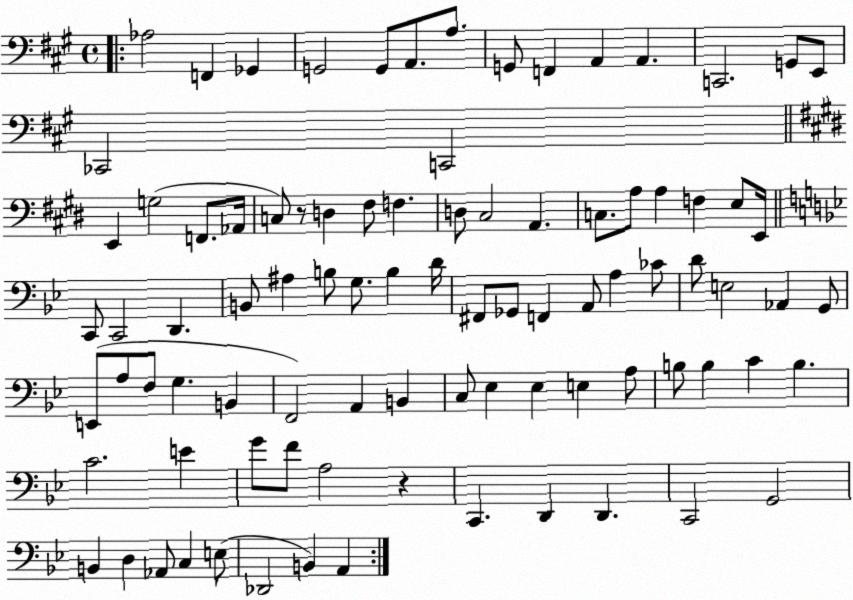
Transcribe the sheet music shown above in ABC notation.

X:1
T:
M:C
L:1/8
K:A clef=bass
|: _A,4 =F,,2 _G,,2 | =G,,4 =G,, A,,3/2 A,3/2 | =G,, =F,,2 A,,2 A,,3 | =C,,6 =G,, E,, |
_C,,4 =C,,4 ||
K:E clef=bass
E,,2 (=G,4 =F,,3/2 _A,,/2 | =C,) z =D,2 F, =F,3 | =D, C,4 A,,3 | =C,3/2 A, A,2 =F,2 E, E,,/2 ||
K:Bb clef=bass
C,, C,,4 D,,3 | =B,, ^A,2 =B, G,3/2 =B,2 D/2 | ^F,, _G,, =F,,2 A,, A,2 _C | D =E,4 _A,,2 G,, |
(=E,, A, F, G,3 =B,,2 | F,,4) A,,2 =B,,2 | C, E,2 E,2 =E,2 A, | =B, =B,2 C2 =B,3 |
C6 =E2 | G F A,4 z2 | C,,3 D,,2 D,,3 | C,,4 G,,4 |
=B,,2 D,2 _A,, C,2 (=E, | _D,,4 =B,,2) A,,2 :|